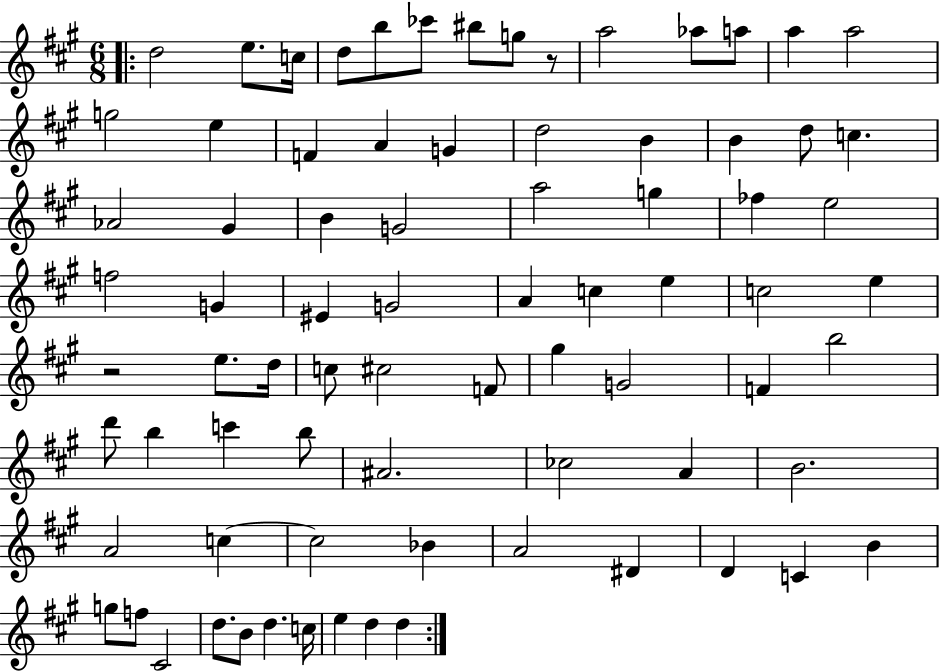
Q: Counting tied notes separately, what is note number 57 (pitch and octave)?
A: B4